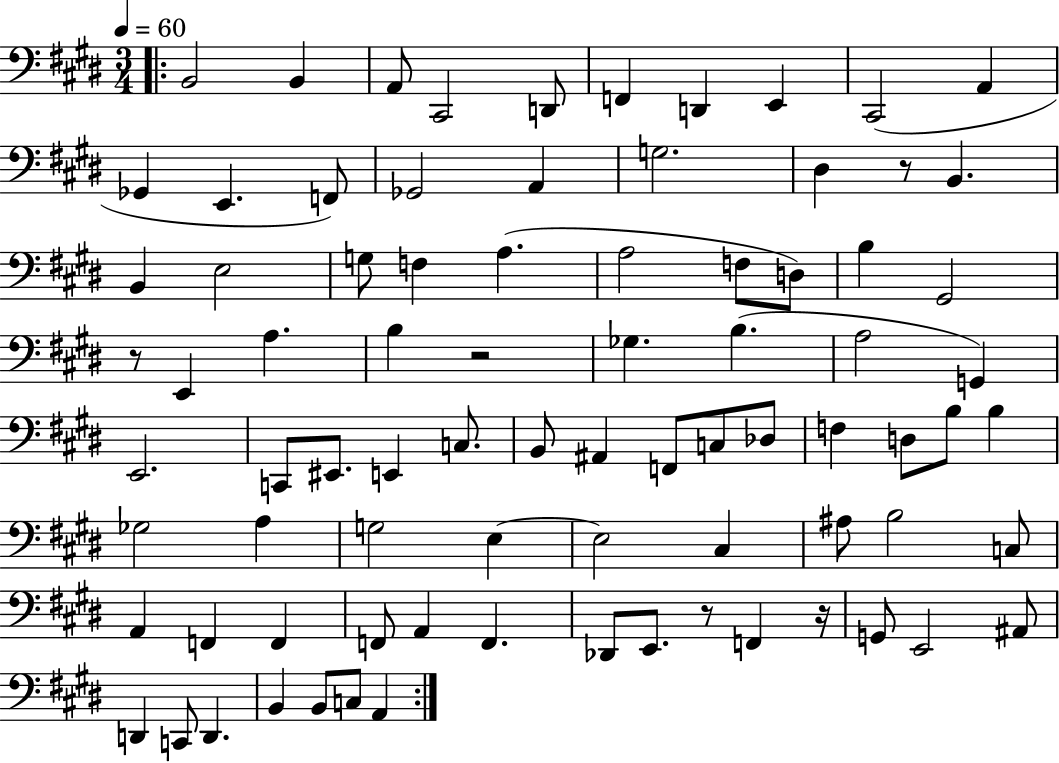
B2/h B2/q A2/e C#2/h D2/e F2/q D2/q E2/q C#2/h A2/q Gb2/q E2/q. F2/e Gb2/h A2/q G3/h. D#3/q R/e B2/q. B2/q E3/h G3/e F3/q A3/q. A3/h F3/e D3/e B3/q G#2/h R/e E2/q A3/q. B3/q R/h Gb3/q. B3/q. A3/h G2/q E2/h. C2/e E#2/e. E2/q C3/e. B2/e A#2/q F2/e C3/e Db3/e F3/q D3/e B3/e B3/q Gb3/h A3/q G3/h E3/q E3/h C#3/q A#3/e B3/h C3/e A2/q F2/q F2/q F2/e A2/q F2/q. Db2/e E2/e. R/e F2/q R/s G2/e E2/h A#2/e D2/q C2/e D2/q. B2/q B2/e C3/e A2/q